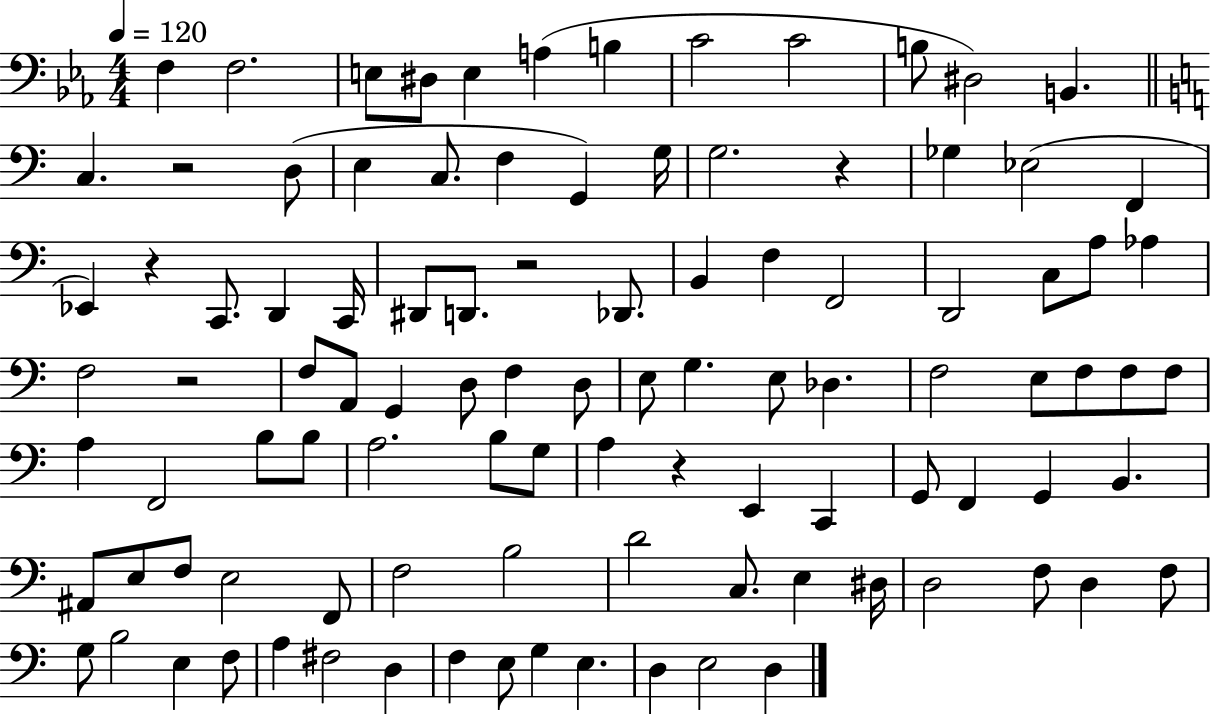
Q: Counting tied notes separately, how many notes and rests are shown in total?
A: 102